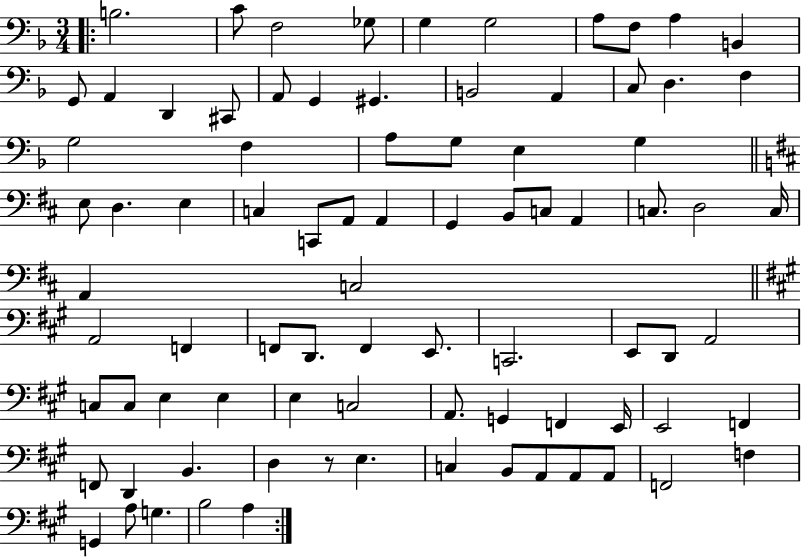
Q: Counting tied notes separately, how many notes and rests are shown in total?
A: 84